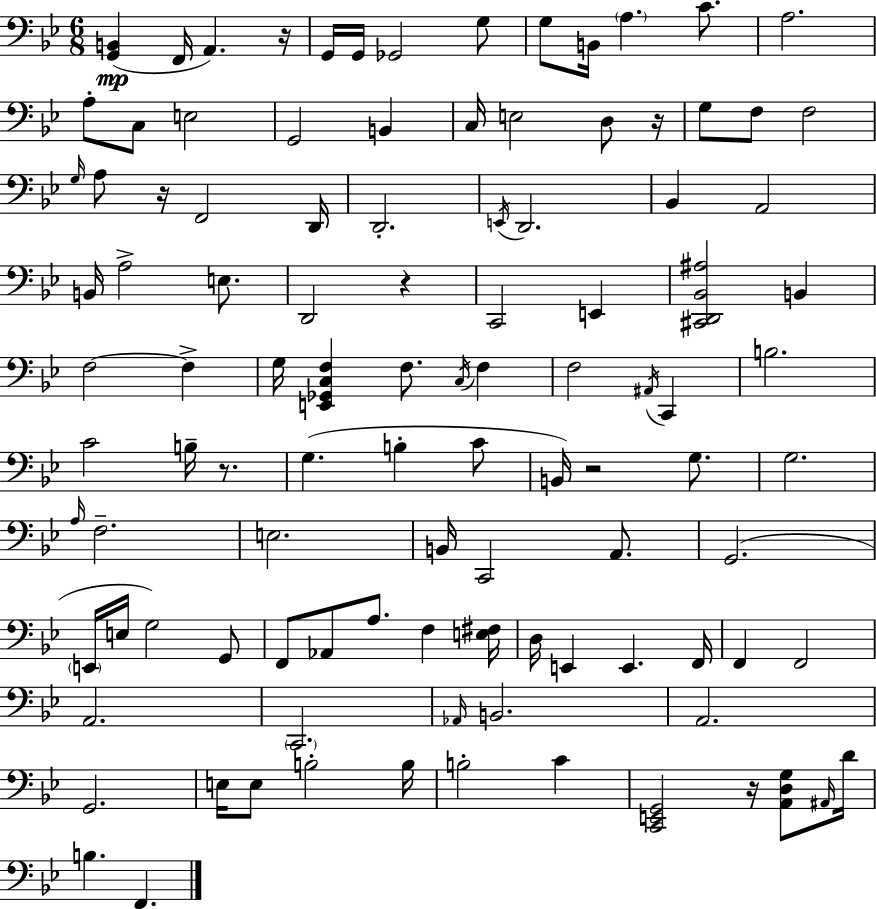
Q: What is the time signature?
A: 6/8